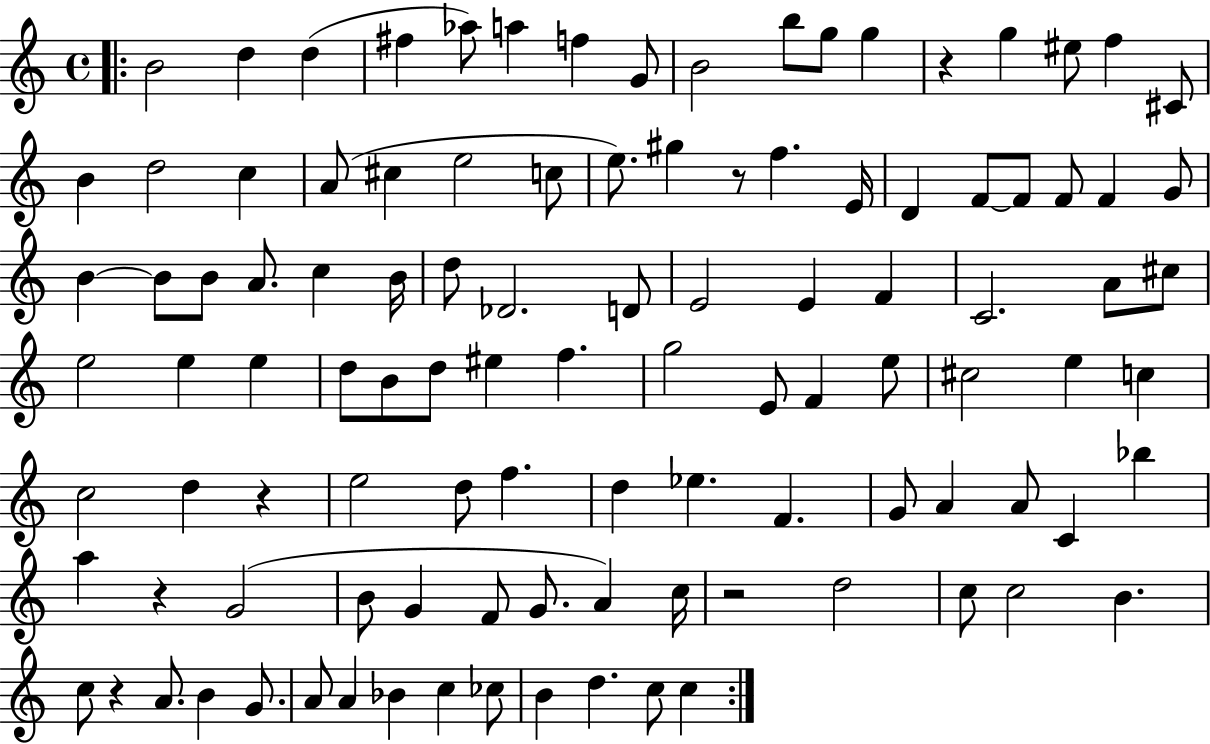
{
  \clef treble
  \time 4/4
  \defaultTimeSignature
  \key c \major
  \repeat volta 2 { \bar ".|:" b'2 d''4 d''4( | fis''4 aes''8) a''4 f''4 g'8 | b'2 b''8 g''8 g''4 | r4 g''4 eis''8 f''4 cis'8 | \break b'4 d''2 c''4 | a'8( cis''4 e''2 c''8 | e''8.) gis''4 r8 f''4. e'16 | d'4 f'8~ f'8 f'8 f'4 g'8 | \break b'4~ b'8 b'8 a'8. c''4 b'16 | d''8 des'2. d'8 | e'2 e'4 f'4 | c'2. a'8 cis''8 | \break e''2 e''4 e''4 | d''8 b'8 d''8 eis''4 f''4. | g''2 e'8 f'4 e''8 | cis''2 e''4 c''4 | \break c''2 d''4 r4 | e''2 d''8 f''4. | d''4 ees''4. f'4. | g'8 a'4 a'8 c'4 bes''4 | \break a''4 r4 g'2( | b'8 g'4 f'8 g'8. a'4) c''16 | r2 d''2 | c''8 c''2 b'4. | \break c''8 r4 a'8. b'4 g'8. | a'8 a'4 bes'4 c''4 ces''8 | b'4 d''4. c''8 c''4 | }
}